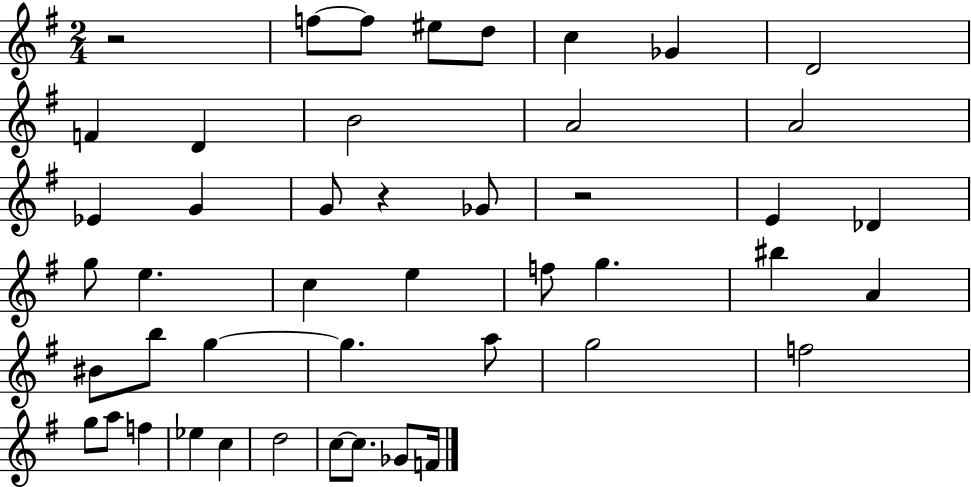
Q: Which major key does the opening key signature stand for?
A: G major